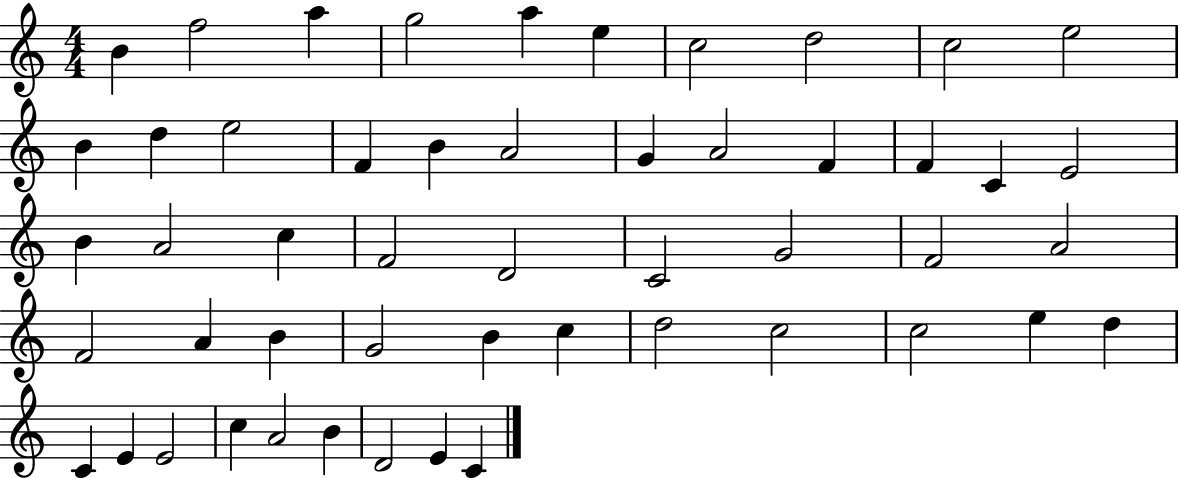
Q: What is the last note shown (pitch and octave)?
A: C4